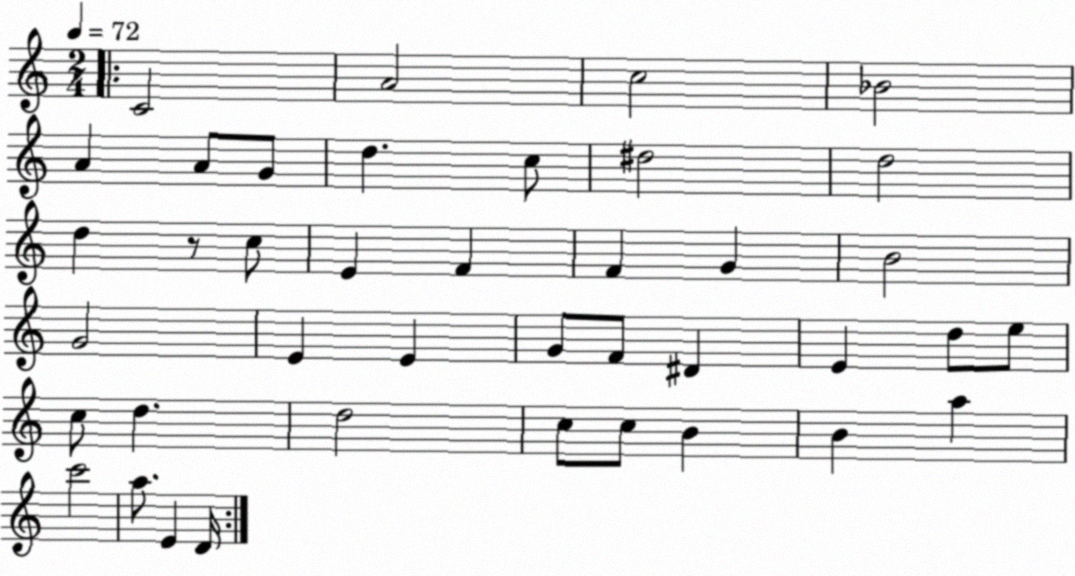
X:1
T:
M:2/4
L:1/8
Q:1/4=72
K:C
|: C4 | A4 | c4 | _B4 |
A2 A G | d3 c | ^d4 | d4 |
d2 z c | E2 F2 | F2 G2 | B4 |
G4 | E2 E2 | G F ^D2 | E2 d e |
c d3 | d4 | c c B2 | B2 a2 |
c'4 | a3/2 E2 D/2 :|